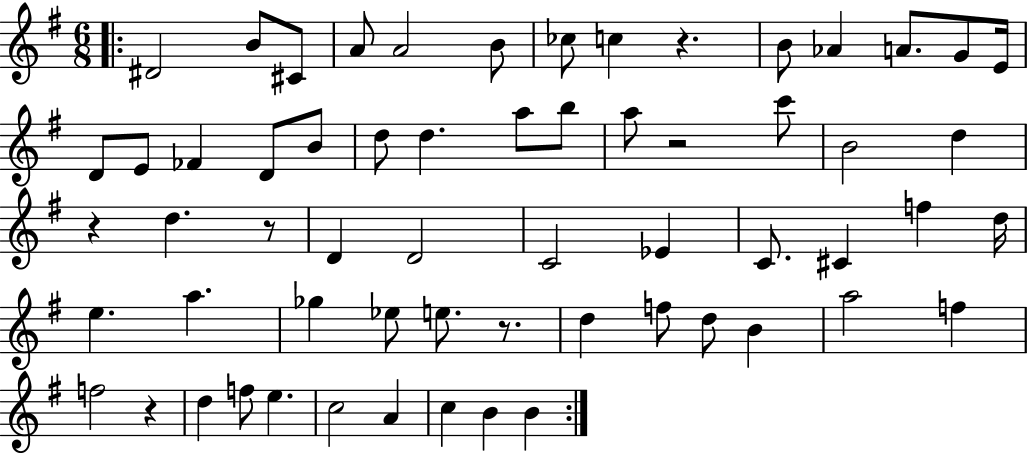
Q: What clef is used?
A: treble